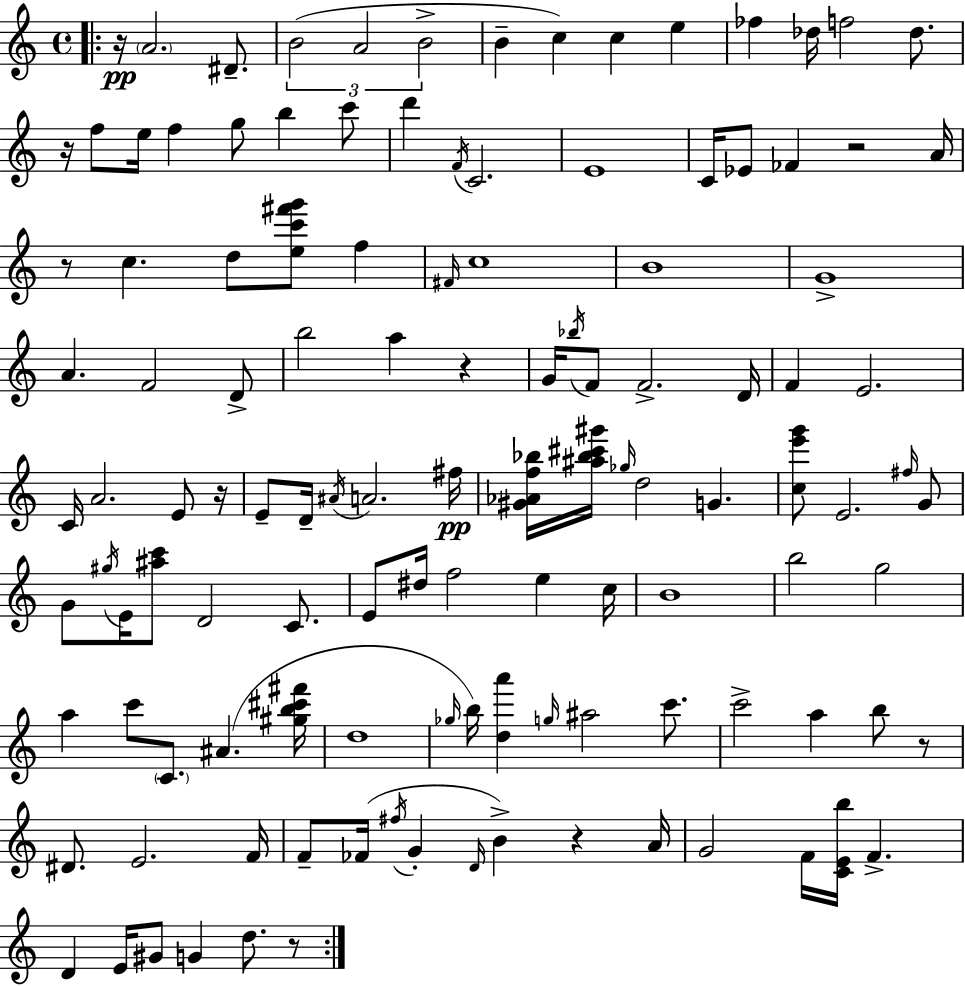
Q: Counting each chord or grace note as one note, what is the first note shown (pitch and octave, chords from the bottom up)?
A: A4